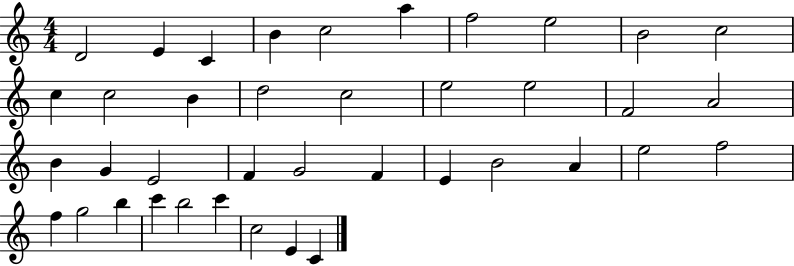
{
  \clef treble
  \numericTimeSignature
  \time 4/4
  \key c \major
  d'2 e'4 c'4 | b'4 c''2 a''4 | f''2 e''2 | b'2 c''2 | \break c''4 c''2 b'4 | d''2 c''2 | e''2 e''2 | f'2 a'2 | \break b'4 g'4 e'2 | f'4 g'2 f'4 | e'4 b'2 a'4 | e''2 f''2 | \break f''4 g''2 b''4 | c'''4 b''2 c'''4 | c''2 e'4 c'4 | \bar "|."
}